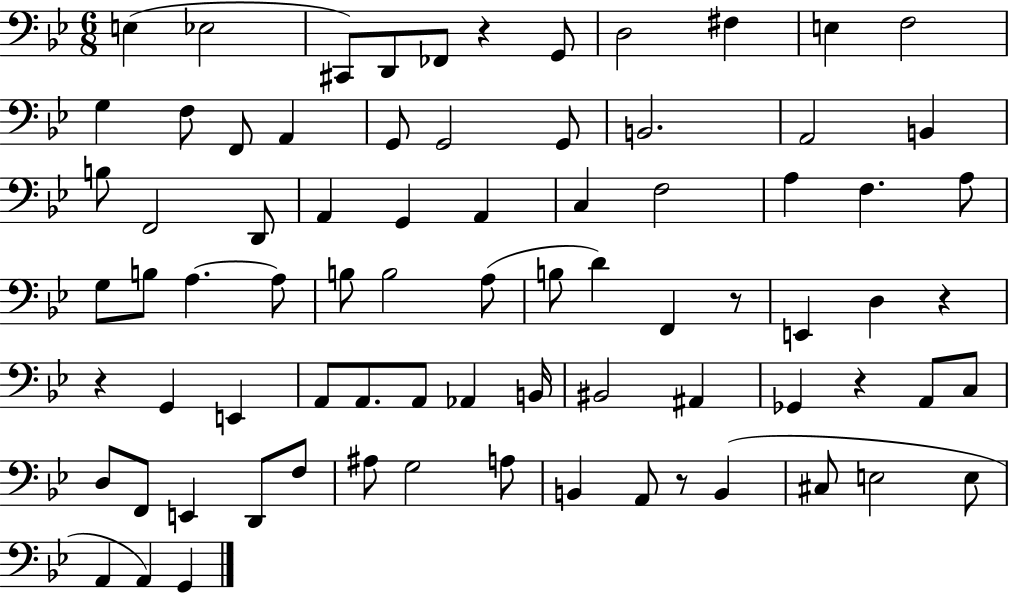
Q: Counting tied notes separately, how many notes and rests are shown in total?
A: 78